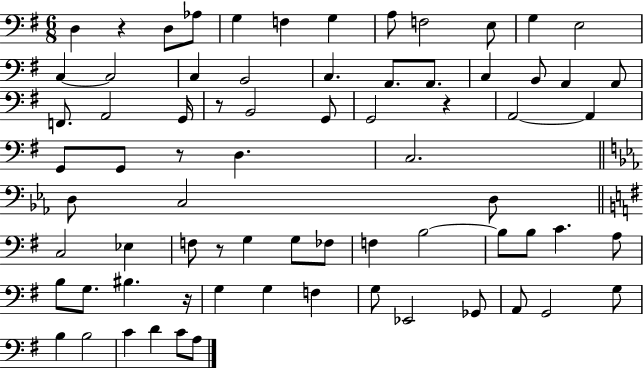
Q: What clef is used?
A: bass